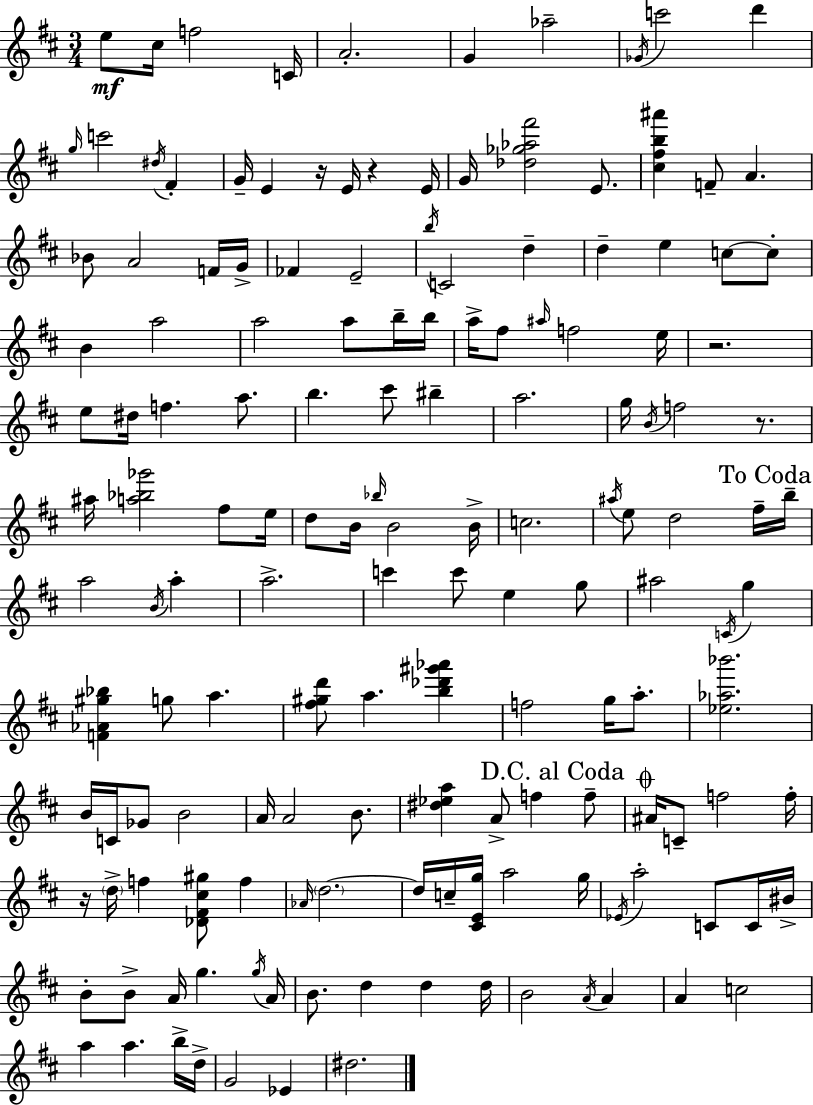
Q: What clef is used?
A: treble